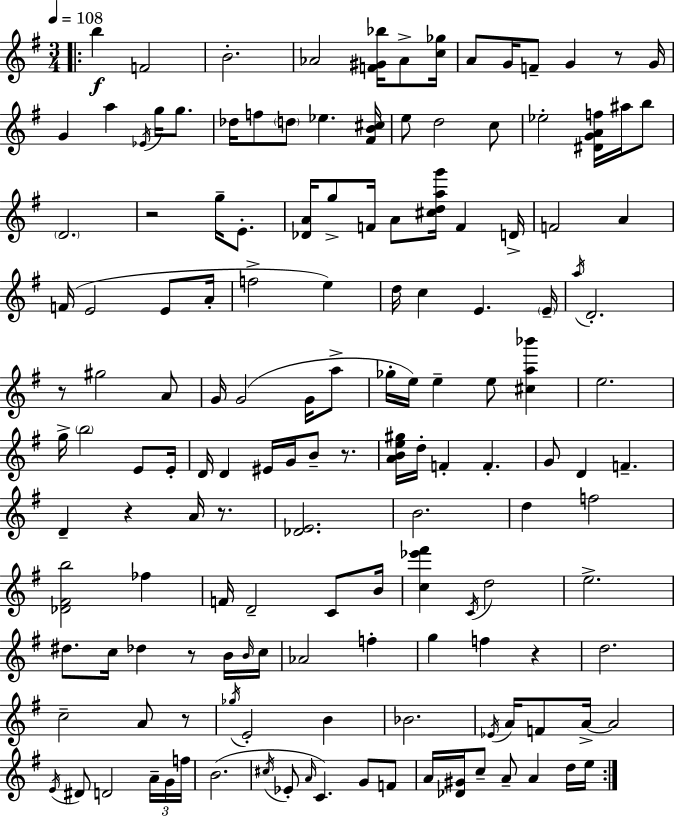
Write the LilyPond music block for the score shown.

{
  \clef treble
  \numericTimeSignature
  \time 3/4
  \key e \minor
  \tempo 4 = 108
  \repeat volta 2 { \bar ".|:" b''4\f f'2 | b'2.-. | aes'2 <f' gis' bes''>16 aes'8-> <c'' ges''>16 | a'8 g'16 f'8-- g'4 r8 g'16 | \break g'4 a''4 \acciaccatura { ees'16 } g''16 g''8. | des''16 f''8 \parenthesize d''8 ees''4. <fis' b' cis''>16 | e''8 d''2 c''8 | ees''2-. <dis' g' a' f''>16 ais''16 b''8 | \break \parenthesize d'2. | r2 g''16-- e'8.-. | <des' a'>16 g''8-> f'16 a'8 <cis'' d'' a'' g'''>16 f'4 d'16-> | f'2 a'4 | \break f'16( e'2 e'8 a'16-. | f''2-> e''4) | d''16 c''4 e'4. \parenthesize e'16-- | \acciaccatura { a''16 } d'2.-. | \break r8 gis''2 a'8 | g'16 g'2( g'16 a''8-> | ges''16-. e''16) e''4-- e''8 <cis'' a'' bes'''>4 | e''2. | \break g''16-> \parenthesize b''2 e'8 e'16-. | d'16 d'4 eis'16 g'16 b'8-- r8. | <a' b' e'' gis''>16 d''16-. f'4-. f'4.-. | g'8 d'4 f'4.-- | \break d'4-- r4 a'16 r8. | <des' e'>2. | b'2. | d''4 f''2 | \break <des' fis' b''>2 fes''4 | f'16 d'2-- c'8 b'16 | <c'' ees''' fis'''>4 \acciaccatura { c'16 } d''2 | e''2.-> | \break dis''8. c''16 des''4 r8 b'16 \grace { b'16 } c''16 | aes'2 f''4-. | g''4 f''4 r4 | d''2. | \break c''2-- a'8 r8 | \acciaccatura { ges''16 } e'2-. b'4 | bes'2. | \acciaccatura { ees'16 } a'16 f'8 a'16->~ a'2 | \break \acciaccatura { e'16 } dis'8 d'2 \tuplet 3/2 { a'16-- g'16 f''16 } | b'2.( | \acciaccatura { cis''16 } ees'8-. \grace { a'16 } c'4.) g'8 f'8 | a'16 <des' gis'>16 c''8-- a'8-- a'4 d''16 e''16 | \break }
}